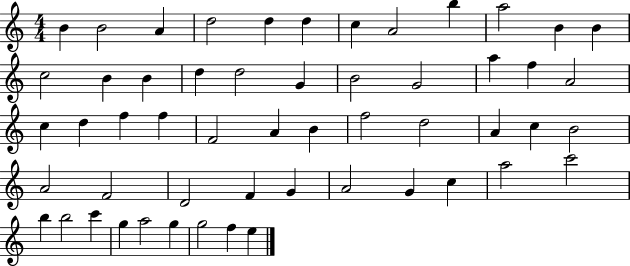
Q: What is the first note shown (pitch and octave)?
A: B4